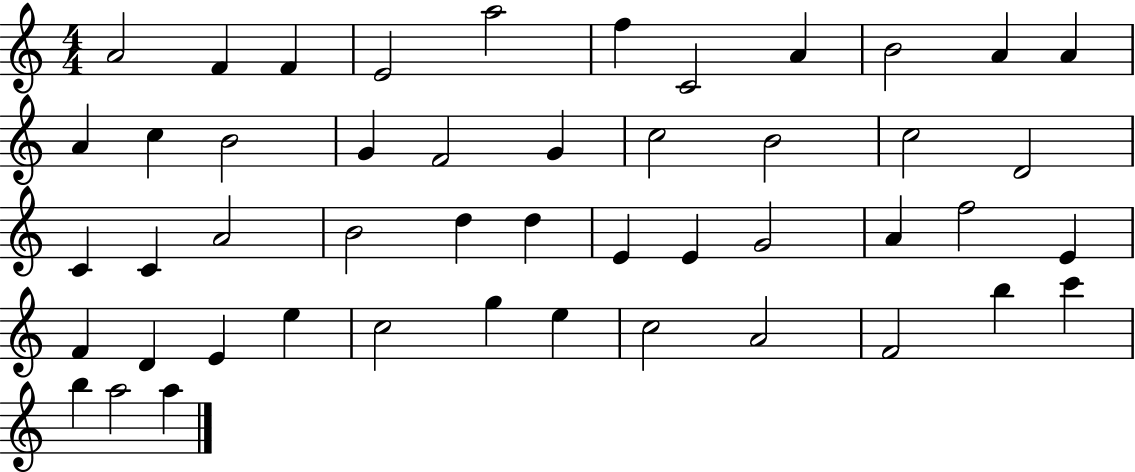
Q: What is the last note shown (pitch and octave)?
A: A5